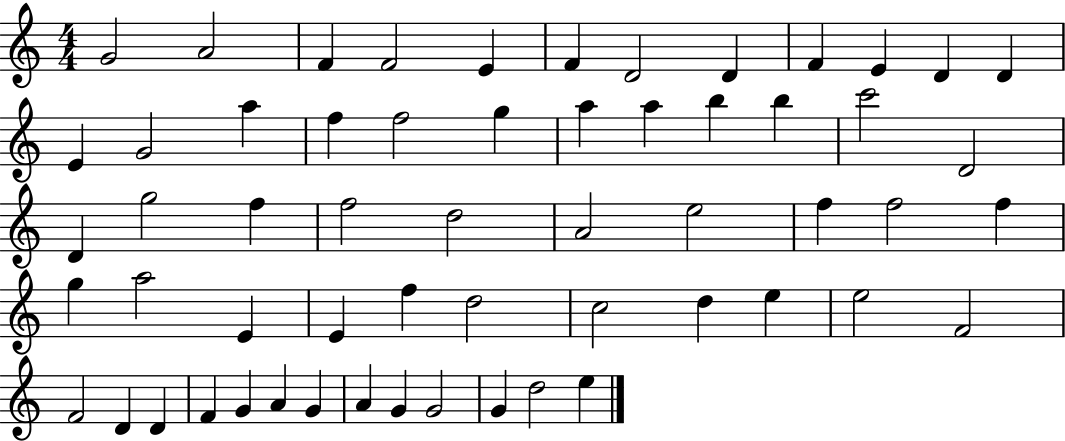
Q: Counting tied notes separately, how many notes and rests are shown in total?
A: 58